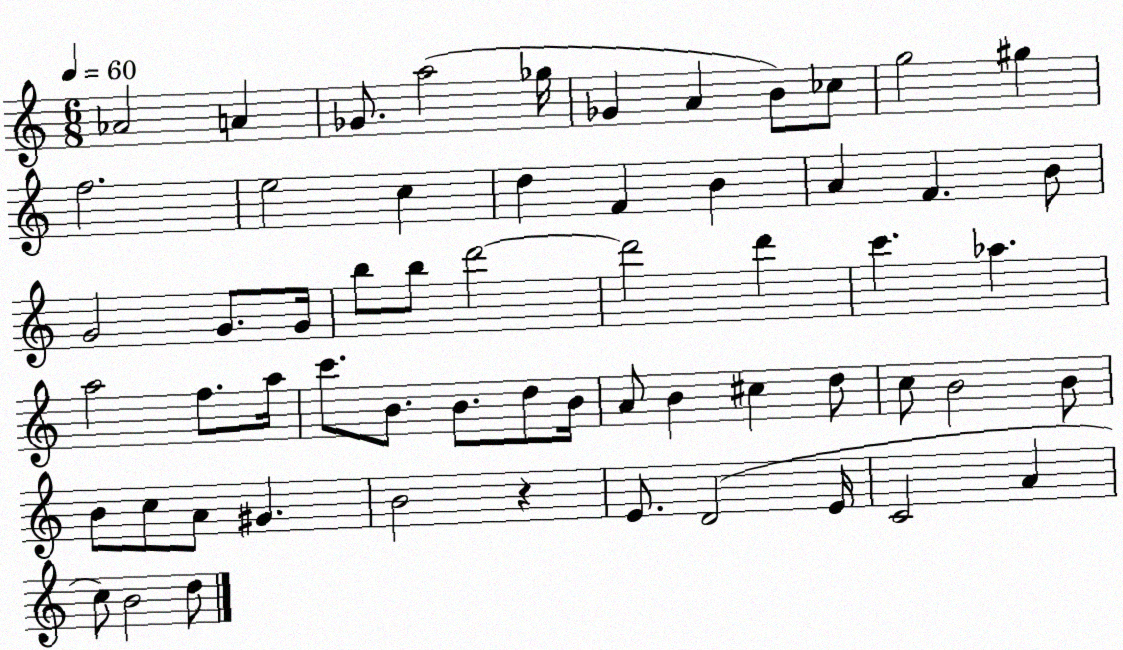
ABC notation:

X:1
T:
M:6/8
L:1/8
Q:1/4=60
K:C
_A4 =A2 | _G3/2 (a4 _g/2 | _G2 A2 B) _c | g4 ^g2 |
f6 | e4 c2 | d2 F2 B2 | A2 F3 B |
G4 G3/2 G/2 | b b d'4- | d'4 d'2 | c'3 _a3 |
a4 f3/2 a/2 | c'3/2 B3/2 B3/2 d B/2 | A B2 ^c2 d | c B4 B |
B c A ^G3 | B4 z2 | E3/2 (D4 E/2 | C4 A2 |
c) B4 d |]